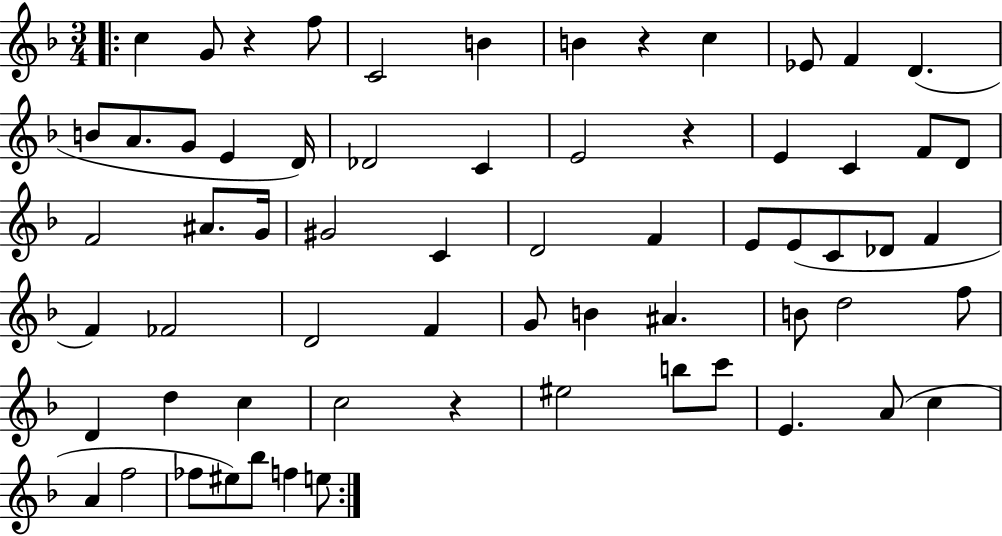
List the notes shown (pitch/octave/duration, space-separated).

C5/q G4/e R/q F5/e C4/h B4/q B4/q R/q C5/q Eb4/e F4/q D4/q. B4/e A4/e. G4/e E4/q D4/s Db4/h C4/q E4/h R/q E4/q C4/q F4/e D4/e F4/h A#4/e. G4/s G#4/h C4/q D4/h F4/q E4/e E4/e C4/e Db4/e F4/q F4/q Fb4/h D4/h F4/q G4/e B4/q A#4/q. B4/e D5/h F5/e D4/q D5/q C5/q C5/h R/q E#5/h B5/e C6/e E4/q. A4/e C5/q A4/q F5/h Fb5/e E#5/e Bb5/e F5/q E5/e